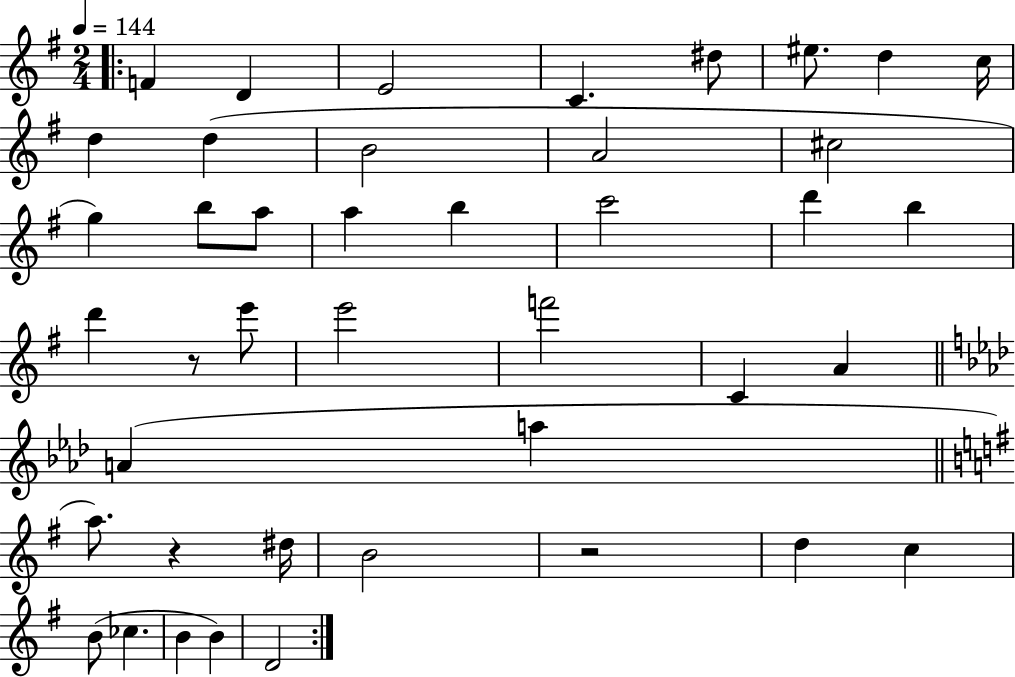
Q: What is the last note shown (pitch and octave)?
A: D4